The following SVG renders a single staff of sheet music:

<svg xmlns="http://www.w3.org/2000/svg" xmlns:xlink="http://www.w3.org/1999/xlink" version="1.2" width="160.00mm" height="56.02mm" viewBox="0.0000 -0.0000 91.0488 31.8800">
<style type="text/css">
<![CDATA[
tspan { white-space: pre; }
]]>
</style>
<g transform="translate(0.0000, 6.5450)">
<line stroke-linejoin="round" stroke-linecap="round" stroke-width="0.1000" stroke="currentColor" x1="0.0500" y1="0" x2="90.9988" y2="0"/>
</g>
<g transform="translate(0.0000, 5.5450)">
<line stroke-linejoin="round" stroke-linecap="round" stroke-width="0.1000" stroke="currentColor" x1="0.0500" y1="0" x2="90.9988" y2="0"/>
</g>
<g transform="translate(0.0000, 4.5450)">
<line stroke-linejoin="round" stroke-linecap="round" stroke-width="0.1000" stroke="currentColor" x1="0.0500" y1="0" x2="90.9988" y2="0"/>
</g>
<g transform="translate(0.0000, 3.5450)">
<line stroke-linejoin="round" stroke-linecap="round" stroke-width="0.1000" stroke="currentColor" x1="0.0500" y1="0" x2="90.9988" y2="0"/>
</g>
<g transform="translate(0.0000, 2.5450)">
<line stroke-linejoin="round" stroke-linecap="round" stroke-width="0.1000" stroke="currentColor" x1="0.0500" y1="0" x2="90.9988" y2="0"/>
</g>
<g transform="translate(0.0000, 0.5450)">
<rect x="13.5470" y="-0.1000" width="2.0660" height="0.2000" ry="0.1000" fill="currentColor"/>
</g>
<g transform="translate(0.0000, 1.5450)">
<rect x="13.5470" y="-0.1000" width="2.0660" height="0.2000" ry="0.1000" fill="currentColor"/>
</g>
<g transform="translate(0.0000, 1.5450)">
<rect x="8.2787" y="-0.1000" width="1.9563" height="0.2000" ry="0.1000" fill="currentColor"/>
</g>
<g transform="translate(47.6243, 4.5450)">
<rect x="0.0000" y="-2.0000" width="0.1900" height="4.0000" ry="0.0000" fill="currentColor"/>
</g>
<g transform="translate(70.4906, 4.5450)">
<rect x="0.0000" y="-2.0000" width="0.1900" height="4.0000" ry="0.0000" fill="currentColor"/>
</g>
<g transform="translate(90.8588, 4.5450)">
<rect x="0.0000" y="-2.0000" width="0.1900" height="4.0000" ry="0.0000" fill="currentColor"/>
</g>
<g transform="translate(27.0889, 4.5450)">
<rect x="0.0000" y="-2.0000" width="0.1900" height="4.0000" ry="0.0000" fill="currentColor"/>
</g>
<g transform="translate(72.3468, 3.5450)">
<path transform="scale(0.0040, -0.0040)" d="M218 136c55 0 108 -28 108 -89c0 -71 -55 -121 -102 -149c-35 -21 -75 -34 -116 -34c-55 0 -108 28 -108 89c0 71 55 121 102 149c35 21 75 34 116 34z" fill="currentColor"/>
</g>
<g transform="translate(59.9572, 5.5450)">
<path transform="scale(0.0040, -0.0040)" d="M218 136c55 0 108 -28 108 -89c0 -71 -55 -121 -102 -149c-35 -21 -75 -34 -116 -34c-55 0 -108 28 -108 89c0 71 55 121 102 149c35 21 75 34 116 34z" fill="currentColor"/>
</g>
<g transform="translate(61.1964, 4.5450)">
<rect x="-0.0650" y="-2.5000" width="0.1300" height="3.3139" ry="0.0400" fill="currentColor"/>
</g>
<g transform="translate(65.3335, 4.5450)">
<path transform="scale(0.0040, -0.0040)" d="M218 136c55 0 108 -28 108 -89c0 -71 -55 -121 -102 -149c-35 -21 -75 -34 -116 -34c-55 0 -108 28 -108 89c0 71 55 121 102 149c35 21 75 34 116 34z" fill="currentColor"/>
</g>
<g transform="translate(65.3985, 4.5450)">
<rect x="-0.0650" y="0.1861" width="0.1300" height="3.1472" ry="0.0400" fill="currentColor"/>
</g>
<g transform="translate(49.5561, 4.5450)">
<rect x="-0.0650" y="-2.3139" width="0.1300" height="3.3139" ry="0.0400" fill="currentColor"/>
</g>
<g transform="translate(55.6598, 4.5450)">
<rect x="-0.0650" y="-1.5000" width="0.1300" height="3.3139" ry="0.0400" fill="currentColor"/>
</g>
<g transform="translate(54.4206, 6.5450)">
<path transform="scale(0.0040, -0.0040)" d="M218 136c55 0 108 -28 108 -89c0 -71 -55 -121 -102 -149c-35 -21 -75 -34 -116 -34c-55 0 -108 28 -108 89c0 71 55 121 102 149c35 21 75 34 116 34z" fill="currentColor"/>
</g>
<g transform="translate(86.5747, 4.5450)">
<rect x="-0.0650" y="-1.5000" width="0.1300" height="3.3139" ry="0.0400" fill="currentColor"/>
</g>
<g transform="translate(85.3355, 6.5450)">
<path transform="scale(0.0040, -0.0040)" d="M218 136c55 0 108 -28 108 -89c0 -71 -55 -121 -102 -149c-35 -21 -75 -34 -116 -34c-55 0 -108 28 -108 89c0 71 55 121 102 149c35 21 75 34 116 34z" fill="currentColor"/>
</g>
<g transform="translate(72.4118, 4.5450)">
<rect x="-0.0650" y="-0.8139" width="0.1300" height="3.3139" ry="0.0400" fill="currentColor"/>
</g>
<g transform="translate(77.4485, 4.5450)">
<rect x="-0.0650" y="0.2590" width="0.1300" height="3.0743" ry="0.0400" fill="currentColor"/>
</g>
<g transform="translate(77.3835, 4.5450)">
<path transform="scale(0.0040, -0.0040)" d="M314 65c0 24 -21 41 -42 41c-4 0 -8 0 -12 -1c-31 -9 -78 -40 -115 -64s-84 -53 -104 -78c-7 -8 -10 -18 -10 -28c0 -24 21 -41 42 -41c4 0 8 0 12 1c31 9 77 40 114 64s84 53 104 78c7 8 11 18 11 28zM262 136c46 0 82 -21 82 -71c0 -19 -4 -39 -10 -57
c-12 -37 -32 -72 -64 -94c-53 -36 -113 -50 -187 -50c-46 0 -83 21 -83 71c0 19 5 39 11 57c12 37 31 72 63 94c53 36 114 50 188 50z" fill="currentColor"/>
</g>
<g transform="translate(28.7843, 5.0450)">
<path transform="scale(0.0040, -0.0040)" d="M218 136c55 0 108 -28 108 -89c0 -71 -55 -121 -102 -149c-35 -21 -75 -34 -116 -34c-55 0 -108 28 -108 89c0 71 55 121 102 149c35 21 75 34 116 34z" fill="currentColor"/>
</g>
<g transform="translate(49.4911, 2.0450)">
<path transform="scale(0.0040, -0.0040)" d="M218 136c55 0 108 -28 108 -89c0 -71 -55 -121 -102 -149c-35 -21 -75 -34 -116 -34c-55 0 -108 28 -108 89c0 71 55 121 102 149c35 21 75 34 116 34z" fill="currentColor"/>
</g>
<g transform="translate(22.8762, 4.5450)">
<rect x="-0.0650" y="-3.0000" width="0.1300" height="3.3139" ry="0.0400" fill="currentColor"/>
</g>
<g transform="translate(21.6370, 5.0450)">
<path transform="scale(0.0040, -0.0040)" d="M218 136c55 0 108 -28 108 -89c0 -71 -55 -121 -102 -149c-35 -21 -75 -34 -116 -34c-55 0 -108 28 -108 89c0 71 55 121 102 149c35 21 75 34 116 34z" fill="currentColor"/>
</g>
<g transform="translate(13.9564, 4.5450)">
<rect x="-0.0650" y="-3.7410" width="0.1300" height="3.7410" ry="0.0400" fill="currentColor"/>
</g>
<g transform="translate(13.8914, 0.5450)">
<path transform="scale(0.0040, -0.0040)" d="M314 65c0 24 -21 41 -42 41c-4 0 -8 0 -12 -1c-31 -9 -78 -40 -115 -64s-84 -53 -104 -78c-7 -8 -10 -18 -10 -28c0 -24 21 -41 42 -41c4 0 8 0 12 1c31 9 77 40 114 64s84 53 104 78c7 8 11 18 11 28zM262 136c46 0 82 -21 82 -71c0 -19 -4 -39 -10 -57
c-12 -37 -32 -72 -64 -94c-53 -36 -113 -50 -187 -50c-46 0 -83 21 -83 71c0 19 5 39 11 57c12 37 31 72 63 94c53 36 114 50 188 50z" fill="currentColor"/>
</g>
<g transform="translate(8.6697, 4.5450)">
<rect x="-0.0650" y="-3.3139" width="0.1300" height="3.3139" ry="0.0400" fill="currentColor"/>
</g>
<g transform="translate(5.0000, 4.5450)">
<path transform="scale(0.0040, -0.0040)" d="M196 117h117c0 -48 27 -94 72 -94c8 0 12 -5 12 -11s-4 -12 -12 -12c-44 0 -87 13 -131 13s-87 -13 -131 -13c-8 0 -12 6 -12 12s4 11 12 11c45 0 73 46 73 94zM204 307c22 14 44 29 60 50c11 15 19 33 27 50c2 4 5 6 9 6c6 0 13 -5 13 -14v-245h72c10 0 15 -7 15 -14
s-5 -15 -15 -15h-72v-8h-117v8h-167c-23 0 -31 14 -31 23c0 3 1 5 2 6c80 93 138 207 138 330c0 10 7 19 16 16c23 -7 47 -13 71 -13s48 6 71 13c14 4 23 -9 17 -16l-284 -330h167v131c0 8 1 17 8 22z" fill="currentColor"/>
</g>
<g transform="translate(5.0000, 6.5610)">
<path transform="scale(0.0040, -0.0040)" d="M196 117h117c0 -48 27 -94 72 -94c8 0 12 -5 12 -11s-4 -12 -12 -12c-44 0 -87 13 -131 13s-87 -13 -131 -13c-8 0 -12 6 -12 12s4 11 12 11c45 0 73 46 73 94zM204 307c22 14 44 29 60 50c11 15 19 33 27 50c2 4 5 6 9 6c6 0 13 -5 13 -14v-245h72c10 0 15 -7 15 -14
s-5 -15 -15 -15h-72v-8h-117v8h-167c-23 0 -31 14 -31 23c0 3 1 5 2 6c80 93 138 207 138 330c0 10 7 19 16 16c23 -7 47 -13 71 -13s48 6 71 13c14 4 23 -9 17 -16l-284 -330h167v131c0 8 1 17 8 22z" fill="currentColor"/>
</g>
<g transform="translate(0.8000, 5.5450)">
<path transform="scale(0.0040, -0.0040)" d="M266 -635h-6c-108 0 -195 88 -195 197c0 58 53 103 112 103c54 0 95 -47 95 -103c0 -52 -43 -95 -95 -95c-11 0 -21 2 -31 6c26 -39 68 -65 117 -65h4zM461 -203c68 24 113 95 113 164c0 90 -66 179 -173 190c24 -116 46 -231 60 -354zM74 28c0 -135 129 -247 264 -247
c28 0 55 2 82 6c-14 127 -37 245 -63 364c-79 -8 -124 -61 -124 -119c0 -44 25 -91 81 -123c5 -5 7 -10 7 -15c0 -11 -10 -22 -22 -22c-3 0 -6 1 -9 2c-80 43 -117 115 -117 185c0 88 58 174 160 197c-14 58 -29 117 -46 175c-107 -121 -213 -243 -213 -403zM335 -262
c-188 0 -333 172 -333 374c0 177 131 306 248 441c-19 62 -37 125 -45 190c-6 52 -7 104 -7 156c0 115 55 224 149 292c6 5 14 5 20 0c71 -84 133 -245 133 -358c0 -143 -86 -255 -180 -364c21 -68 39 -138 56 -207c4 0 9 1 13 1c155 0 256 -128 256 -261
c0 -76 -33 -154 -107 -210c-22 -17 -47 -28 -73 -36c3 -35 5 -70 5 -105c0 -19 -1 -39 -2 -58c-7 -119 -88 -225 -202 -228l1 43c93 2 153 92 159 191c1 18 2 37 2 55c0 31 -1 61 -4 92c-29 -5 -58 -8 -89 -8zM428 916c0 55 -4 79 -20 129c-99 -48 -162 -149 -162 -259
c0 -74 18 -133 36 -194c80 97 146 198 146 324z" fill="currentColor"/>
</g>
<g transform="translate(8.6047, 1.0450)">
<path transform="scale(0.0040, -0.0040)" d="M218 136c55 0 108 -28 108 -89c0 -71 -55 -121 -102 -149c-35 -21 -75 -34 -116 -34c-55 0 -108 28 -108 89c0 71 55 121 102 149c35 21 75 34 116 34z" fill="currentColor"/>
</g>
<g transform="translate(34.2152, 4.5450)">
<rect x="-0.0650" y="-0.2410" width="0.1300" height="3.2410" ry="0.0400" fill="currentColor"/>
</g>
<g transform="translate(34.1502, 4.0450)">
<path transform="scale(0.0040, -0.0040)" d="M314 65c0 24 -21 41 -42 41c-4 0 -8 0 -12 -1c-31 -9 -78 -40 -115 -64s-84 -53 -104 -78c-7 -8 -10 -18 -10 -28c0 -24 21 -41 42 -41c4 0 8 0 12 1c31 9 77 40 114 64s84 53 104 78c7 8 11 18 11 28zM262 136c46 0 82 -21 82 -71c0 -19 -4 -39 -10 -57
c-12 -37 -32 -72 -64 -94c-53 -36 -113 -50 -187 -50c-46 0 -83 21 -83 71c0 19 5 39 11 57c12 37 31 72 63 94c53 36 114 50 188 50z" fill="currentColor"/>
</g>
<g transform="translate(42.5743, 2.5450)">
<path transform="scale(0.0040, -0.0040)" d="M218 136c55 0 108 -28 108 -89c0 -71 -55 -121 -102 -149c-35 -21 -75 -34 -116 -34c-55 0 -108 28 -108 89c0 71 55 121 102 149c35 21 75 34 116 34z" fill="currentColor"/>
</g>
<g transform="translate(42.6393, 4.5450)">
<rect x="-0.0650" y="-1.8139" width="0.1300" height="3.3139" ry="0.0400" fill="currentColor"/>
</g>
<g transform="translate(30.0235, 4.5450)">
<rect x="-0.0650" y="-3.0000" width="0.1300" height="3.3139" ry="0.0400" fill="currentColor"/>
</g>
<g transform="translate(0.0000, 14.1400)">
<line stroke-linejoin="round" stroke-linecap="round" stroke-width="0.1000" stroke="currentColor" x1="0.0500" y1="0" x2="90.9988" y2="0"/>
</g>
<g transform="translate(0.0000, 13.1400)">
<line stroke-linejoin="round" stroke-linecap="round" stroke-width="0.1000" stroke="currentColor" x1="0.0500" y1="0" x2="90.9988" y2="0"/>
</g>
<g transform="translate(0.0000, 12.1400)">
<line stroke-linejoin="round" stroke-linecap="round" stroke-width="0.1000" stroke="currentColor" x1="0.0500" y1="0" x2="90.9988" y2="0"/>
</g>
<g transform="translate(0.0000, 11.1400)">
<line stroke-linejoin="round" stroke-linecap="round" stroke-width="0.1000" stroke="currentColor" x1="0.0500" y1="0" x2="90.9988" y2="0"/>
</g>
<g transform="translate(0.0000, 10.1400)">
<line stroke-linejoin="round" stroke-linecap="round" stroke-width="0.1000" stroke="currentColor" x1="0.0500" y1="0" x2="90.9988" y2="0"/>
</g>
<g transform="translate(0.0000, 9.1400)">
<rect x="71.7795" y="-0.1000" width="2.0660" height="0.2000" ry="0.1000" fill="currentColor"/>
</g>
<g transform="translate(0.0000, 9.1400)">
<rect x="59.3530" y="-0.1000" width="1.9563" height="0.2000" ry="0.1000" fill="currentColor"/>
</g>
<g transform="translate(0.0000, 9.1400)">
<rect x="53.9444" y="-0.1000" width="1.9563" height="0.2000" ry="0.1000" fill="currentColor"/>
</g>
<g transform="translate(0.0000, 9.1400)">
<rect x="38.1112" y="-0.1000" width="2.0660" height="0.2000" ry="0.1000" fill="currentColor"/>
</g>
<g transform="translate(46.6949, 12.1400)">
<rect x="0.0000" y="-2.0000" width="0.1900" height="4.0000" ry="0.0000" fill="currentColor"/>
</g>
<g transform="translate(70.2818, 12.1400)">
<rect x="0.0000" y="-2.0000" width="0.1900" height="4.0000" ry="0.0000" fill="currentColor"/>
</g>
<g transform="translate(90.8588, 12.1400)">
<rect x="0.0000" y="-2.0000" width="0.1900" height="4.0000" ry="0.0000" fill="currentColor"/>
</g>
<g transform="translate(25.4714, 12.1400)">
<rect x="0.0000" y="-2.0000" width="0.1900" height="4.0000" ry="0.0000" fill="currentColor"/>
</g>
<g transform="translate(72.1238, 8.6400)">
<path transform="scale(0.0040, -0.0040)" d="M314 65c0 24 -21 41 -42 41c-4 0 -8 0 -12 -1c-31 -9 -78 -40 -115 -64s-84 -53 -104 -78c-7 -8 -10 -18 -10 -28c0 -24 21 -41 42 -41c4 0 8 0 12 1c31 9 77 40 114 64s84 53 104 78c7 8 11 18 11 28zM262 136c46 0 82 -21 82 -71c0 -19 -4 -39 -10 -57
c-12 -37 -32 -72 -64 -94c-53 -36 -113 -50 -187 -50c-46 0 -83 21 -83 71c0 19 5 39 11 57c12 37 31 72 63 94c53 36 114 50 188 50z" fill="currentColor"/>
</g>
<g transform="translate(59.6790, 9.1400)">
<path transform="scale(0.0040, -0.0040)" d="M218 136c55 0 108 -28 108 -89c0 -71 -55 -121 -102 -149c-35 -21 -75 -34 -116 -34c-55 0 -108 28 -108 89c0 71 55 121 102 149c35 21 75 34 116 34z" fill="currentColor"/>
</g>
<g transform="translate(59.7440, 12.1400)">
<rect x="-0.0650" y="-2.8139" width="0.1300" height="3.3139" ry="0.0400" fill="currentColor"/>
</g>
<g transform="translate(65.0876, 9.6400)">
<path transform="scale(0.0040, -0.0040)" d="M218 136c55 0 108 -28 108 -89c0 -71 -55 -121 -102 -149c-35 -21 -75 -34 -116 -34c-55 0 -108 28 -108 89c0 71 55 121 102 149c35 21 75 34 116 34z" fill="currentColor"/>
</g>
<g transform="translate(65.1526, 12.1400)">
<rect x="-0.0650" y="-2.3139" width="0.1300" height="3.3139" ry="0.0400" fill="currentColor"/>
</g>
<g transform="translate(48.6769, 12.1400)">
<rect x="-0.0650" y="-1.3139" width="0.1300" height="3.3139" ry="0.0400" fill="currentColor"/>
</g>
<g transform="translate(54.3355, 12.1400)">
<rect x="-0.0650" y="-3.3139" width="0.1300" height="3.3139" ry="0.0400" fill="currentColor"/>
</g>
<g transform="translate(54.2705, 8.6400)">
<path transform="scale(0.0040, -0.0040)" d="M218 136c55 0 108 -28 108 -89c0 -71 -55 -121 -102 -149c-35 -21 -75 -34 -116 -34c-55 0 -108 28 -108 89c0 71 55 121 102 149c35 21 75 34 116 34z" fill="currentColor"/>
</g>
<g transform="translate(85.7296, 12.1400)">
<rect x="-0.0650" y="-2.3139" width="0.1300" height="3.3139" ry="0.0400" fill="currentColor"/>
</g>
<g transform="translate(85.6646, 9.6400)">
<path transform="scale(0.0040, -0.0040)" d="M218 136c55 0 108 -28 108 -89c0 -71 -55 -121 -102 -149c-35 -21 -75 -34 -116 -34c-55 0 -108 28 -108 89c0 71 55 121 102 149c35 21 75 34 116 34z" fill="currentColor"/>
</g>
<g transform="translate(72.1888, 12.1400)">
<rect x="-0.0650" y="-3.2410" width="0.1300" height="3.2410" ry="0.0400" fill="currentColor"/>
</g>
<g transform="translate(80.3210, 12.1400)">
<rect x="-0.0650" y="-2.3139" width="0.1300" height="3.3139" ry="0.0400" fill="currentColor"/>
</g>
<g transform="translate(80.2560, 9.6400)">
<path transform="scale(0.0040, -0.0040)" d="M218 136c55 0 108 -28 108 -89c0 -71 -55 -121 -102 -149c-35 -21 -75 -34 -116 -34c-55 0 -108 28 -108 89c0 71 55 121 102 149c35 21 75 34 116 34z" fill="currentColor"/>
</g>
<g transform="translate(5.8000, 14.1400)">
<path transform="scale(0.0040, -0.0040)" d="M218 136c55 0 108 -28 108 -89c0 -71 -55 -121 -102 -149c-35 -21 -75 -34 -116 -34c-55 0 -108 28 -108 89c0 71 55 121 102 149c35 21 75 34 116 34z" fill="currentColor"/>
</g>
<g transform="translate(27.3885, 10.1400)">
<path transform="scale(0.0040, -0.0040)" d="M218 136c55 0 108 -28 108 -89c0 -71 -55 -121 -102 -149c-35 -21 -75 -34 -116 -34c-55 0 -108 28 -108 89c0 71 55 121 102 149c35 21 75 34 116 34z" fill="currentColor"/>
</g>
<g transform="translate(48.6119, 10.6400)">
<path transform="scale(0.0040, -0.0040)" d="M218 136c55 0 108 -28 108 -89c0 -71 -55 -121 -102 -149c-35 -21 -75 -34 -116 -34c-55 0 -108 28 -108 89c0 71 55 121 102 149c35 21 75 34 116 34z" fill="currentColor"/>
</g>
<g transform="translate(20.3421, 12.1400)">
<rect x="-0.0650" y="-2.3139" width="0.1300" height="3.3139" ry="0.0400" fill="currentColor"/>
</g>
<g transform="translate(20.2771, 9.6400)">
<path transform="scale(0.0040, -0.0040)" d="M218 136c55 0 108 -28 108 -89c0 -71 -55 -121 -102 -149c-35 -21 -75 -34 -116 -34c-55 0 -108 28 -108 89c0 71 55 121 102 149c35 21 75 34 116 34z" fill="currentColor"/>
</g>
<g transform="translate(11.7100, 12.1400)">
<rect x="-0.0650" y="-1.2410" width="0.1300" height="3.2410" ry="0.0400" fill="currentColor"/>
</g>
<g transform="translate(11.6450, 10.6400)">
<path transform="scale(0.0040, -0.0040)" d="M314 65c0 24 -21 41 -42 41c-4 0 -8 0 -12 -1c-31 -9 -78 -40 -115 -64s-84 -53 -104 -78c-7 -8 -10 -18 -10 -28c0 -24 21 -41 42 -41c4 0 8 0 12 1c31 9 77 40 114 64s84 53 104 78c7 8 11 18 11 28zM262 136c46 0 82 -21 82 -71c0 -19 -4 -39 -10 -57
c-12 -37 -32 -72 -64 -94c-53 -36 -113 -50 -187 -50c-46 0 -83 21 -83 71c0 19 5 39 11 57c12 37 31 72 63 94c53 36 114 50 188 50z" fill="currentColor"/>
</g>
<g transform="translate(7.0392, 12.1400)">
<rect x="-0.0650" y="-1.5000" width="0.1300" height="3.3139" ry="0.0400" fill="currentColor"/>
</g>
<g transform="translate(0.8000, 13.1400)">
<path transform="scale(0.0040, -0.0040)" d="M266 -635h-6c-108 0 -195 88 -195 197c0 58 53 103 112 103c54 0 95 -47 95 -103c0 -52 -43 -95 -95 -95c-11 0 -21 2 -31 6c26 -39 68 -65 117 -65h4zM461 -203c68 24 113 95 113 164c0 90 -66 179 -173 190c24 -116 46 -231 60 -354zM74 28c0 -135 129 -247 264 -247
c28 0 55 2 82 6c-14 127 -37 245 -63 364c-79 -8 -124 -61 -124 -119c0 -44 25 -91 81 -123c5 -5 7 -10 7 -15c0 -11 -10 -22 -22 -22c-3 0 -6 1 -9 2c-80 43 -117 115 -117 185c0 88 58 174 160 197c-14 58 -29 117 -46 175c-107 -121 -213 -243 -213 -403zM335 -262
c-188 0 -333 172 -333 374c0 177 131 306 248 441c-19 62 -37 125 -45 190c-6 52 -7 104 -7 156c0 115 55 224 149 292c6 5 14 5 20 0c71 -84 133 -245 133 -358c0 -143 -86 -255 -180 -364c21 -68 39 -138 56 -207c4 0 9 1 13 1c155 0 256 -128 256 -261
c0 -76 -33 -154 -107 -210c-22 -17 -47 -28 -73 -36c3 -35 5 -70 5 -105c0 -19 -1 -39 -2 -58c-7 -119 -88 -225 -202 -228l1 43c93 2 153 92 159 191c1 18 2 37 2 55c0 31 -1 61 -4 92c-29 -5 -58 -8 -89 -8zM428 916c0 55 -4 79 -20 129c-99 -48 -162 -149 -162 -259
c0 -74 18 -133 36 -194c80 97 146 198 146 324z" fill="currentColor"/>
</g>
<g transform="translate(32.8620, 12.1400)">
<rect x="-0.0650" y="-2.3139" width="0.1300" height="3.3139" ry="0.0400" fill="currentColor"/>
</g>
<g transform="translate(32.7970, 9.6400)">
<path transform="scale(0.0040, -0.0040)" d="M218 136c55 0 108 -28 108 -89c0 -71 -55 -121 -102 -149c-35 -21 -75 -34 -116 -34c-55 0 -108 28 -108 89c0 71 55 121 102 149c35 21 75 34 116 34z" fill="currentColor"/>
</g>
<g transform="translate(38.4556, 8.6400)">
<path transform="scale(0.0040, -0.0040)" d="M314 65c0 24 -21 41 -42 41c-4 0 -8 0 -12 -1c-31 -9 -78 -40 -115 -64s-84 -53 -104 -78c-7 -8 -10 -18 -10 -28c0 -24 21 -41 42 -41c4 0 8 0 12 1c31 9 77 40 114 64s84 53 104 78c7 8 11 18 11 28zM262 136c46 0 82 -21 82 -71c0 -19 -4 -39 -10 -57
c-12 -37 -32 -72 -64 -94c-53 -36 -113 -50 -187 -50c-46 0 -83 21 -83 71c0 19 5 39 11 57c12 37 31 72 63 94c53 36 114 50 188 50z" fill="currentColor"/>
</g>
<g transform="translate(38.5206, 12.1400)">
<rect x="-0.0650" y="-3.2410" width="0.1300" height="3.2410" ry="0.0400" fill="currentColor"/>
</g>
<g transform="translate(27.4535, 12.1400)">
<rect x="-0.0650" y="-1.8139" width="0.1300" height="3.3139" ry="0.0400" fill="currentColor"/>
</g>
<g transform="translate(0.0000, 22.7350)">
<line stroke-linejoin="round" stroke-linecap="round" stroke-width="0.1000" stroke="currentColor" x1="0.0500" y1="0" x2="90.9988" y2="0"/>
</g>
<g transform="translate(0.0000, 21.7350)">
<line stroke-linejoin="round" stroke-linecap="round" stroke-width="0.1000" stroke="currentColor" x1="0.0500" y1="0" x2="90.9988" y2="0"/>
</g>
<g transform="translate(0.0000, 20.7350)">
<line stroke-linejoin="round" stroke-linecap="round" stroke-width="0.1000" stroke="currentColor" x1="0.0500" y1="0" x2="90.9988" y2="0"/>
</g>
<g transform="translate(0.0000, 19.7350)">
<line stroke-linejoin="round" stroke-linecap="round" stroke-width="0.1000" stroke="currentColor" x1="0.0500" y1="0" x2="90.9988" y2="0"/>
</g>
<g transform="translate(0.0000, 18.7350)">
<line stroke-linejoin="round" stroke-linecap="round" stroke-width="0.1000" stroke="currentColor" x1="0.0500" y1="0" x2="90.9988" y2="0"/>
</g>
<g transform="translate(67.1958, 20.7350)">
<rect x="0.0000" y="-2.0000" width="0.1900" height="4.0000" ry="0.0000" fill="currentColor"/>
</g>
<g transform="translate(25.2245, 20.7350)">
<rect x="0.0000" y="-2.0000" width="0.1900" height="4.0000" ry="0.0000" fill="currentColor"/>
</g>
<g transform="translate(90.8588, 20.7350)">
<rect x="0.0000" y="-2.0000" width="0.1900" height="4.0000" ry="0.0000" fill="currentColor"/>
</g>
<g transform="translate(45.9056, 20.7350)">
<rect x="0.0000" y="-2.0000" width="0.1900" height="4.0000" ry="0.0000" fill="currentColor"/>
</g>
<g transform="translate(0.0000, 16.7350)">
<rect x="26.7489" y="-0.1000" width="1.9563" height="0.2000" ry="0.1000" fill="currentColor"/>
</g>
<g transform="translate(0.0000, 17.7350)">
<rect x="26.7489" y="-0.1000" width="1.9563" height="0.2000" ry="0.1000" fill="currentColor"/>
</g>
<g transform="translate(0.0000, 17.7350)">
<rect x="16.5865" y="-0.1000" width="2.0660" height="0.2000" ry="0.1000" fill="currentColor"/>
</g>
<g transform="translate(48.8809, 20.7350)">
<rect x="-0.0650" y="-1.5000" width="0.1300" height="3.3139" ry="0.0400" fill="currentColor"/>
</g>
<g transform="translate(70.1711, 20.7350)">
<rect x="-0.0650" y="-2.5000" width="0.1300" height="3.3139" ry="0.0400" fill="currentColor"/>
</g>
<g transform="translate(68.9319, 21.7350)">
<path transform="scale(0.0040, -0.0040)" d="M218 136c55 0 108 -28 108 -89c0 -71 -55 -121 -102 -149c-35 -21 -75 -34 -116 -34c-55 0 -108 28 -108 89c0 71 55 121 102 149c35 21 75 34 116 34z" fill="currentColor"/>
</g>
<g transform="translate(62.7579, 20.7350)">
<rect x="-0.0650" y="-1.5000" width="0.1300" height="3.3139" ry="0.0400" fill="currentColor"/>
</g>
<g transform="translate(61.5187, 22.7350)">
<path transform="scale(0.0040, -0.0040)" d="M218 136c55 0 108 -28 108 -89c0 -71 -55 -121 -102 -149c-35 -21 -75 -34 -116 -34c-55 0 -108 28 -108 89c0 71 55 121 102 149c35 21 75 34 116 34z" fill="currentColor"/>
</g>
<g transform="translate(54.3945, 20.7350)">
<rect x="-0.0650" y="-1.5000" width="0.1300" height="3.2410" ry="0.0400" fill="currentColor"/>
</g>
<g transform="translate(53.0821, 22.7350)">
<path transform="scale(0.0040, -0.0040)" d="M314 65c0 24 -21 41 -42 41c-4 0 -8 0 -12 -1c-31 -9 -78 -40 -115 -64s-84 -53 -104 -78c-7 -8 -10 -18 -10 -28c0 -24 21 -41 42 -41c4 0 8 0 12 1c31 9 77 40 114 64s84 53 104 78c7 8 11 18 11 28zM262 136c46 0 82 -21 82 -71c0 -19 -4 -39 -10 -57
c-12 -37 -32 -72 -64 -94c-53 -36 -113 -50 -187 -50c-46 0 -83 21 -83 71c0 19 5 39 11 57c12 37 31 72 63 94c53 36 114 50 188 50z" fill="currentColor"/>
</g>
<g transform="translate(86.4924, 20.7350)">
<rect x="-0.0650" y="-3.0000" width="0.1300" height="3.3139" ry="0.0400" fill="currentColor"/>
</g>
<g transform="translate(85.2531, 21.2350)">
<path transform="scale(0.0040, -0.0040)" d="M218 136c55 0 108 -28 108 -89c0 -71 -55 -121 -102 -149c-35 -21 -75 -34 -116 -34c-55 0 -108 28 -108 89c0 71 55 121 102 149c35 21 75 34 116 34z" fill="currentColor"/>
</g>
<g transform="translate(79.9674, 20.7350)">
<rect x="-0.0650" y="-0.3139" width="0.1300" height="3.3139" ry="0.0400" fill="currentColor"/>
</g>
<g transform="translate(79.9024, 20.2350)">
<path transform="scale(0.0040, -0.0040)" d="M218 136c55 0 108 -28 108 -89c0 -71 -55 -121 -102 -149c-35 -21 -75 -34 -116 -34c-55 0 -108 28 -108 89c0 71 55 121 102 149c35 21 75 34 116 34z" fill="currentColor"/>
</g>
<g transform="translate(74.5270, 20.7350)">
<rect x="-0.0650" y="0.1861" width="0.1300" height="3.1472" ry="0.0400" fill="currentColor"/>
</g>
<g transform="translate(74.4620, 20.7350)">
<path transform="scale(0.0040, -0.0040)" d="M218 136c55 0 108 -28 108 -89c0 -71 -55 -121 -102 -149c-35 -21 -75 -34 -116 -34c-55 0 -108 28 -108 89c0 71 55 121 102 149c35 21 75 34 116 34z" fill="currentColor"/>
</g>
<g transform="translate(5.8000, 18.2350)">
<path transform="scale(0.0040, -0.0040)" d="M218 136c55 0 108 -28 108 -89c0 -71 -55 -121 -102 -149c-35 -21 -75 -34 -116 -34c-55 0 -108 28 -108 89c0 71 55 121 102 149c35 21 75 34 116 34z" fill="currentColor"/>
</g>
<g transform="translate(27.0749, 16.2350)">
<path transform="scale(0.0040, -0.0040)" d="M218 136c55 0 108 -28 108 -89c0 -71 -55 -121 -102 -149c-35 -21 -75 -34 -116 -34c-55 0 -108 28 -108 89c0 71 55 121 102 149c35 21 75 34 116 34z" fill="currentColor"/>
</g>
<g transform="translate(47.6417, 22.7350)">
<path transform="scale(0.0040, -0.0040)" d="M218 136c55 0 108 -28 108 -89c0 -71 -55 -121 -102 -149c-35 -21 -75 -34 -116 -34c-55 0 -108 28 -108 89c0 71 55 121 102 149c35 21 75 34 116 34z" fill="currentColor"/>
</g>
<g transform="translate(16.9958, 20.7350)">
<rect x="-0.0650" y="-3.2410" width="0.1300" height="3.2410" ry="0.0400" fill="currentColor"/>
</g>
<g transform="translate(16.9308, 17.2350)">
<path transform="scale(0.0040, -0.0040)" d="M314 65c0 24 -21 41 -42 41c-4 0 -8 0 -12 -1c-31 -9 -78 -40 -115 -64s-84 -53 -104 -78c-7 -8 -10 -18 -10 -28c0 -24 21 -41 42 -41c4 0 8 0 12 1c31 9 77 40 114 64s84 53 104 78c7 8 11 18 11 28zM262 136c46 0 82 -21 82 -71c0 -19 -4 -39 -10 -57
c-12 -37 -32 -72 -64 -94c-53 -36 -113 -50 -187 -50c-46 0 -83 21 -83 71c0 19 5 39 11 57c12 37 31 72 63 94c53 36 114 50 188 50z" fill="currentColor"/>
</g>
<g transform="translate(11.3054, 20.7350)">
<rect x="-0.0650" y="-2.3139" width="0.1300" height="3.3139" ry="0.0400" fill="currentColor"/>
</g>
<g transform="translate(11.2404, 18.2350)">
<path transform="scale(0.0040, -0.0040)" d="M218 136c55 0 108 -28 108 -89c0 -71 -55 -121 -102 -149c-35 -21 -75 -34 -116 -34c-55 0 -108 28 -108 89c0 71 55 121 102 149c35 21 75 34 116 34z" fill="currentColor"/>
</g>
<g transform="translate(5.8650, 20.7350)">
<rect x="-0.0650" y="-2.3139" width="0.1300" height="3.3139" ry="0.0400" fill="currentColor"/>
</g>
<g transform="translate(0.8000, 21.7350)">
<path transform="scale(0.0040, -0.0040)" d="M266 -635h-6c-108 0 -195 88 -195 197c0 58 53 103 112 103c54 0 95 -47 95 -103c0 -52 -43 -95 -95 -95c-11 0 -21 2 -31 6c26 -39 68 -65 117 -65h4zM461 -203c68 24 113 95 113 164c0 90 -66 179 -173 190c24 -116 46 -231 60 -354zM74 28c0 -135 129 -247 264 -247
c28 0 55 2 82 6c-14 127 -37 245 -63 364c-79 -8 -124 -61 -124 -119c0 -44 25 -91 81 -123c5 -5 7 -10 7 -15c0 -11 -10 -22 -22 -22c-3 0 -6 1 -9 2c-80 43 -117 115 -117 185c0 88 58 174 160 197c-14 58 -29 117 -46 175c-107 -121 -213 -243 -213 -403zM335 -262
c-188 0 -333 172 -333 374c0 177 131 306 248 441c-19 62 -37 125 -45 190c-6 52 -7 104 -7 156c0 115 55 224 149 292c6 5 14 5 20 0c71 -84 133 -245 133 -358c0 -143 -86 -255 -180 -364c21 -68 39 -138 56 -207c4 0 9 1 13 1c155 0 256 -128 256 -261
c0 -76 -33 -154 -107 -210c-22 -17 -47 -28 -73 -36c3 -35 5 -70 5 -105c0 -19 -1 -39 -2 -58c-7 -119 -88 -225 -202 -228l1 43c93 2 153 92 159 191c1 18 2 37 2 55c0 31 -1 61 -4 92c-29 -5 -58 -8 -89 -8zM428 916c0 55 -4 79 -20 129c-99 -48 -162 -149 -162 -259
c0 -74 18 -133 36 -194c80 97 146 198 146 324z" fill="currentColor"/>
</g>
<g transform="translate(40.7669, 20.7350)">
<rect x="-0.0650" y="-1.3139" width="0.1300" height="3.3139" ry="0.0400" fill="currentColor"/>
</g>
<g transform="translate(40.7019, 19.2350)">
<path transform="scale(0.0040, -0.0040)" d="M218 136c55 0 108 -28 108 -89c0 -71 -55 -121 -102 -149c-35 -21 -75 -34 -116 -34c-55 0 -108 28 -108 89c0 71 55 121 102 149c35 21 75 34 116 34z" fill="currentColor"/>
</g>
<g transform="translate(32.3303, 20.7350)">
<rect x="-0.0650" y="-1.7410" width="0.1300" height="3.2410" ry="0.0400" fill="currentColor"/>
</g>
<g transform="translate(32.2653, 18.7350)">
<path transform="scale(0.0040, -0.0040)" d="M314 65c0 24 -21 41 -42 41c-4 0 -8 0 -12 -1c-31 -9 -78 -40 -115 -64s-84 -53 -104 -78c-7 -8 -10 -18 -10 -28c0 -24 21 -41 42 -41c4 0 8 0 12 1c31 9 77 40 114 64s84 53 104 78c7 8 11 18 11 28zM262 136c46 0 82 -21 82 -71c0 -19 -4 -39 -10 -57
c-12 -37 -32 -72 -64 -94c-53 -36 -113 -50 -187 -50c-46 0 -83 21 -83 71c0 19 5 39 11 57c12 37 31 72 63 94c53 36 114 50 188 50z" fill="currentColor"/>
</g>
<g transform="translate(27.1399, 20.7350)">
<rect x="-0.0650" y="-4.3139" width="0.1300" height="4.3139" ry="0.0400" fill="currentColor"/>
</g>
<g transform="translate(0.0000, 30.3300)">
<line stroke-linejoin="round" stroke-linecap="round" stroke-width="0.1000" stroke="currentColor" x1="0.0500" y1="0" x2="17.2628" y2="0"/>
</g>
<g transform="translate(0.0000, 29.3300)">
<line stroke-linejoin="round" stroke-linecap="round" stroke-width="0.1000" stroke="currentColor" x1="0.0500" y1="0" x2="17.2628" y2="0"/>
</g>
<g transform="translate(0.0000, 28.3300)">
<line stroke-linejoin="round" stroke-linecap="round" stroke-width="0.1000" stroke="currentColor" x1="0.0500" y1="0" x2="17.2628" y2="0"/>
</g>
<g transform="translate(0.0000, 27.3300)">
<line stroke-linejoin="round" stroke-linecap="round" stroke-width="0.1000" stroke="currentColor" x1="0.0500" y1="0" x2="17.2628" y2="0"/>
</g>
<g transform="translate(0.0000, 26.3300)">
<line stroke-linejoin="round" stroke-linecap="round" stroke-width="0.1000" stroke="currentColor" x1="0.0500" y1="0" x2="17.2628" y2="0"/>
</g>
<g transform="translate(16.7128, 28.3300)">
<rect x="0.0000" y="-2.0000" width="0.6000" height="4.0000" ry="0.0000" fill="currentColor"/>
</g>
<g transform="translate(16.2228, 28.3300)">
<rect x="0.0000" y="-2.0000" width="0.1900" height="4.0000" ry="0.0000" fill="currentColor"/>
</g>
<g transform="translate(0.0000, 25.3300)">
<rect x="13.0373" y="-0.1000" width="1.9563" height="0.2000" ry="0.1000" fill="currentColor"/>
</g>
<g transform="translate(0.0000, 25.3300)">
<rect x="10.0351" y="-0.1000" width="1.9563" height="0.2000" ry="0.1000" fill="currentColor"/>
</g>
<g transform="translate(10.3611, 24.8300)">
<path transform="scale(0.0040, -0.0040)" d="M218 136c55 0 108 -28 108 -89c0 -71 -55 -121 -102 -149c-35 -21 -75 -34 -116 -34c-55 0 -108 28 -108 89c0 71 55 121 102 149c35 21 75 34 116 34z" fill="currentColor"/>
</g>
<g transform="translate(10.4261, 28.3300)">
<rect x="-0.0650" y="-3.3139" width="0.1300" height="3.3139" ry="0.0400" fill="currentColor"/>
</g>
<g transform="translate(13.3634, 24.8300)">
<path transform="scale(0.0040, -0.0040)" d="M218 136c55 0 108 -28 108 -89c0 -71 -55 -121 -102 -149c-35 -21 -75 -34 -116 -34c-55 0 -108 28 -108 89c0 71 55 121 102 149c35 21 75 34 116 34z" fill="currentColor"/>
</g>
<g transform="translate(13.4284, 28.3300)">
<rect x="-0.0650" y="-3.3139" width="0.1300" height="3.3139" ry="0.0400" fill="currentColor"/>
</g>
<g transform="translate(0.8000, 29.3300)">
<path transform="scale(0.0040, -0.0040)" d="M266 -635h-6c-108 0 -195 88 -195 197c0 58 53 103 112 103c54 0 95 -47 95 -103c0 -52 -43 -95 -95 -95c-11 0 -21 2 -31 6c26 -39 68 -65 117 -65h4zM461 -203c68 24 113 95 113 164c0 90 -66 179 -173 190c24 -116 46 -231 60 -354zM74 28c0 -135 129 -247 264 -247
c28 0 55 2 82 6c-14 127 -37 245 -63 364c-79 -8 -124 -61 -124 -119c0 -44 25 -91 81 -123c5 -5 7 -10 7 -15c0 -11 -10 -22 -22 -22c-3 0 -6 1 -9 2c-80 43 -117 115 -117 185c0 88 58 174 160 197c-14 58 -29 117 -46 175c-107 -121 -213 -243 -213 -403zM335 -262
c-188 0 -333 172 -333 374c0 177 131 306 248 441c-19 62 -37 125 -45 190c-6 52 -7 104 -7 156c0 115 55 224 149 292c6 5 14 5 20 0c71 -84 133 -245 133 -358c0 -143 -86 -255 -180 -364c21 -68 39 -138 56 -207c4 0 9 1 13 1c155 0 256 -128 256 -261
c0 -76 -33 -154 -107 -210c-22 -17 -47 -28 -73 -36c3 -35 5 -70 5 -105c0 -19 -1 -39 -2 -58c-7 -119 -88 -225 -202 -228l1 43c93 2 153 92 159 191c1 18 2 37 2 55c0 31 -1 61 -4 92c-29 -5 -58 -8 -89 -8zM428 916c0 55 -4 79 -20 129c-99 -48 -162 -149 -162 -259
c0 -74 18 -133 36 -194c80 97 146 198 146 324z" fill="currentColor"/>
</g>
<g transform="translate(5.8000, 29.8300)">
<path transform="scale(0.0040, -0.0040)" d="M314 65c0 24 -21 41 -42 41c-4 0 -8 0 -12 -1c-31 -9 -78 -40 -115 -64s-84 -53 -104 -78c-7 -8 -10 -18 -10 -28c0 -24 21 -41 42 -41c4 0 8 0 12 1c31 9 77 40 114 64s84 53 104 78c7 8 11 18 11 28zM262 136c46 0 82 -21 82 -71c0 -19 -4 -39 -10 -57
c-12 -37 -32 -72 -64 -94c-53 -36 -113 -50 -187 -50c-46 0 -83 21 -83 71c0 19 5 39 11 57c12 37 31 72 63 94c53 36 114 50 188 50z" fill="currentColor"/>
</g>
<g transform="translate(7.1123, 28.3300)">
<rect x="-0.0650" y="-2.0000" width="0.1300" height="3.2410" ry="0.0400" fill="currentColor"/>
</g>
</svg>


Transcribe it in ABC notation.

X:1
T:
M:4/4
L:1/8
K:C
b2 c'4 A2 | A2 c4 f2 | g2 E2 G2 B2 | d2 B4 E2 |
E2 e4 g2 | f2 g2 b4 | e2 b2 a2 g2 | b4 g2 g2 |
g2 g2 b4 | d'2 f4 e2 | E2 E4 E2 | G2 B2 c2 A2 |
F4 b2 b2 |]